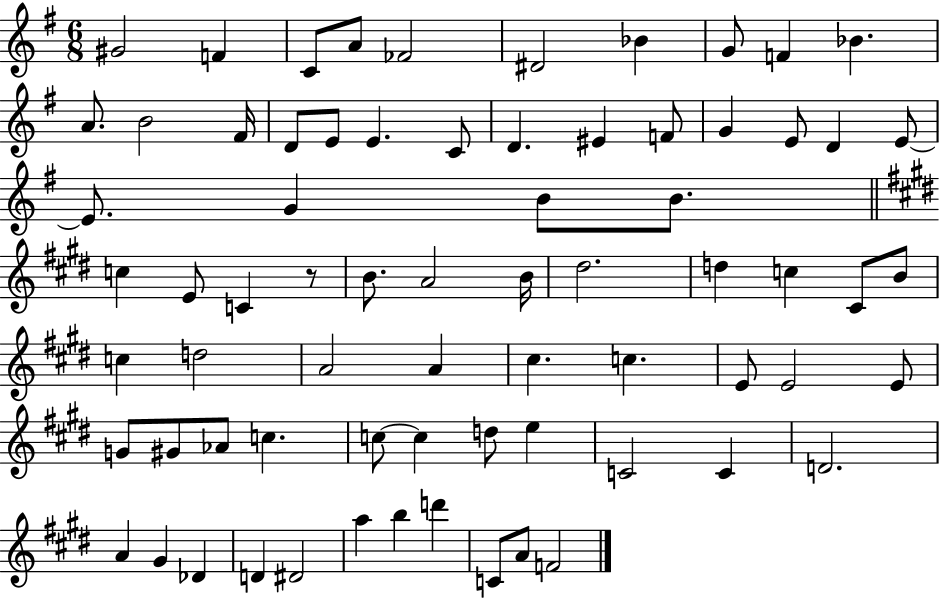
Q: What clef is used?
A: treble